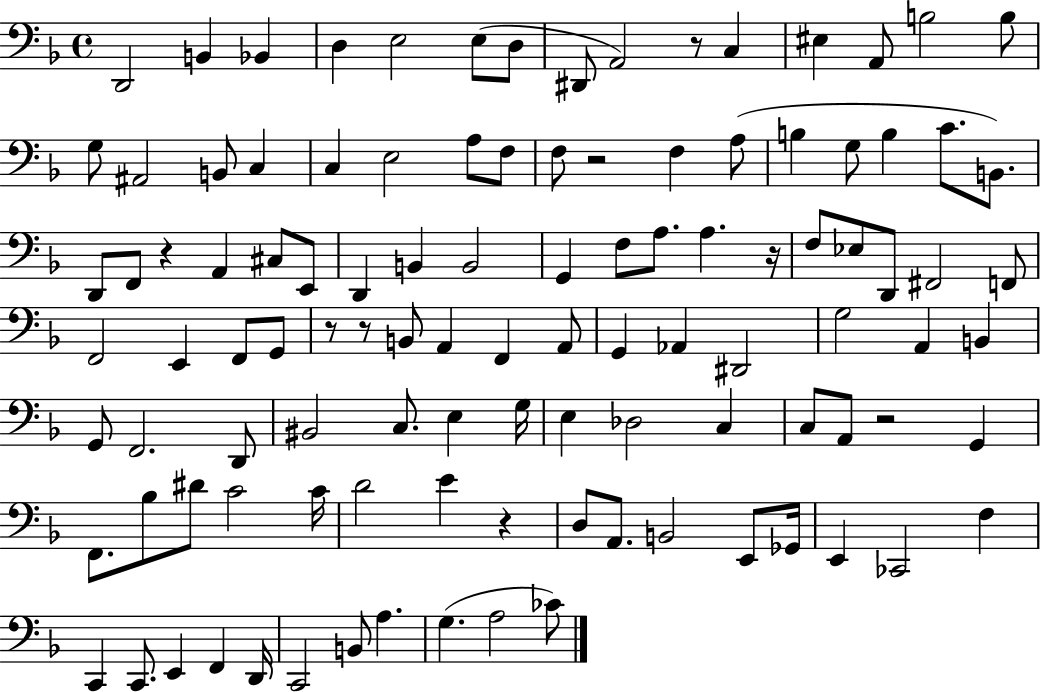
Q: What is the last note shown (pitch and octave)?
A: Cb4